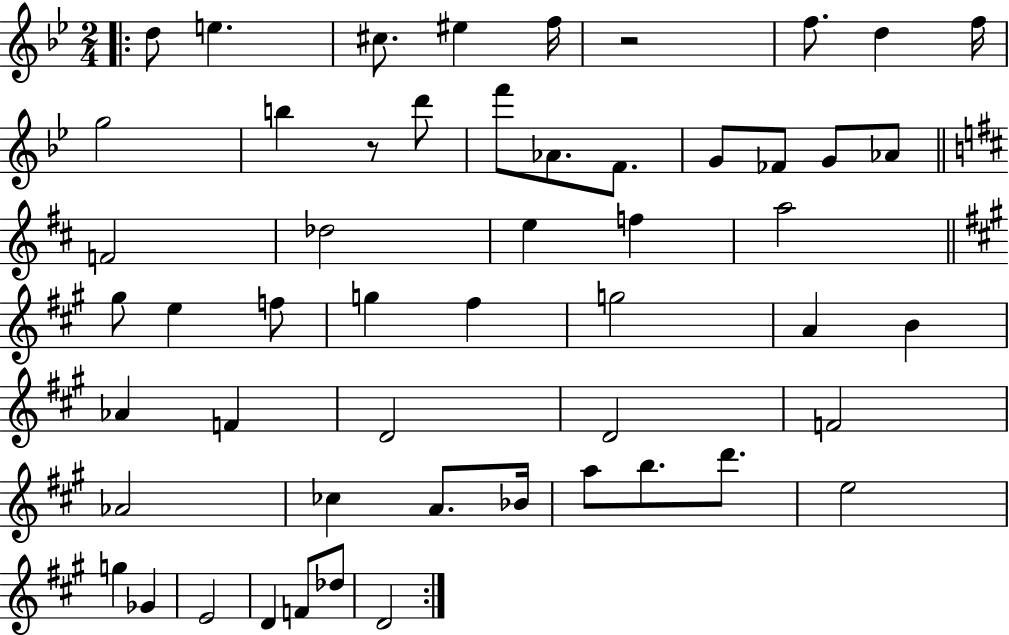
{
  \clef treble
  \numericTimeSignature
  \time 2/4
  \key bes \major
  \repeat volta 2 { \bar ".|:" d''8 e''4. | cis''8. eis''4 f''16 | r2 | f''8. d''4 f''16 | \break g''2 | b''4 r8 d'''8 | f'''8 aes'8. f'8. | g'8 fes'8 g'8 aes'8 | \break \bar "||" \break \key d \major f'2 | des''2 | e''4 f''4 | a''2 | \break \bar "||" \break \key a \major gis''8 e''4 f''8 | g''4 fis''4 | g''2 | a'4 b'4 | \break aes'4 f'4 | d'2 | d'2 | f'2 | \break aes'2 | ces''4 a'8. bes'16 | a''8 b''8. d'''8. | e''2 | \break g''4 ges'4 | e'2 | d'4 f'8 des''8 | d'2 | \break }
}